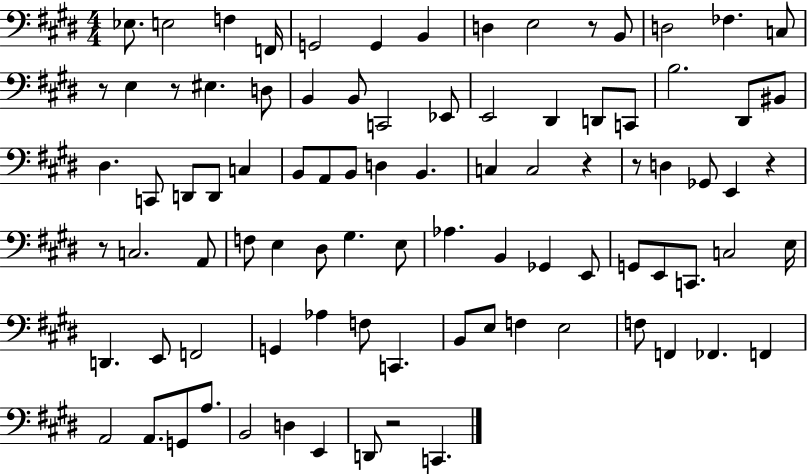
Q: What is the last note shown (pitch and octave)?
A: C2